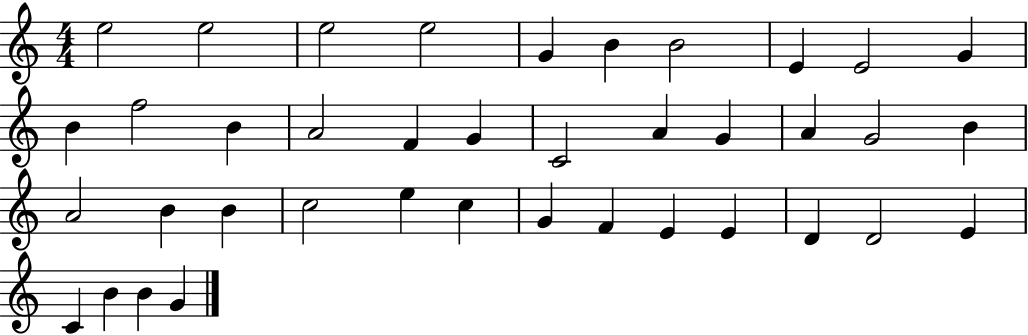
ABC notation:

X:1
T:
M:4/4
L:1/8
K:C
e4 e4 | e4 e4 | G2 B2 B4 | E2 E4 G2 |
B2 f4 B2 | A4 F2 G2 | C4 A2 G2 | A2 G4 B2 |
A4 B2 B2 | c4 e2 c2 | G2 F2 E2 E2 | D2 D4 E2 |
C2 B2 B2 G2 |]